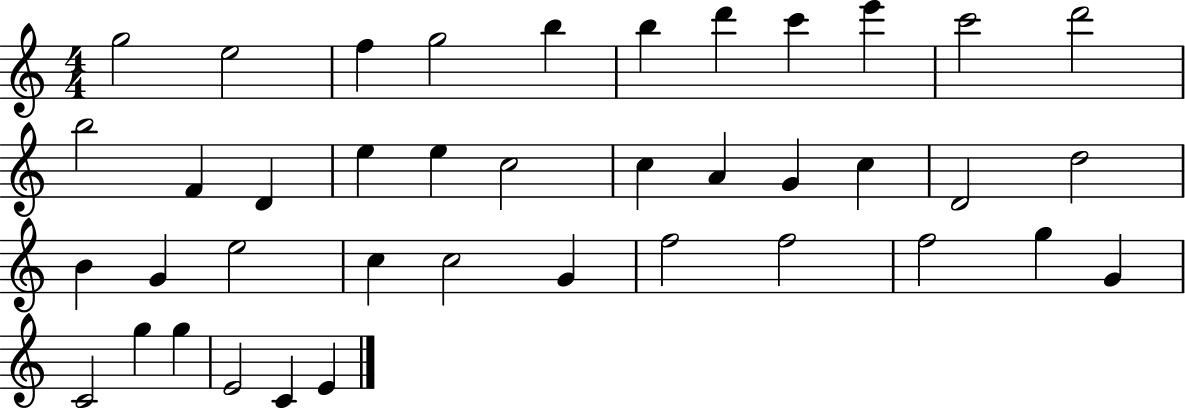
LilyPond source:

{
  \clef treble
  \numericTimeSignature
  \time 4/4
  \key c \major
  g''2 e''2 | f''4 g''2 b''4 | b''4 d'''4 c'''4 e'''4 | c'''2 d'''2 | \break b''2 f'4 d'4 | e''4 e''4 c''2 | c''4 a'4 g'4 c''4 | d'2 d''2 | \break b'4 g'4 e''2 | c''4 c''2 g'4 | f''2 f''2 | f''2 g''4 g'4 | \break c'2 g''4 g''4 | e'2 c'4 e'4 | \bar "|."
}